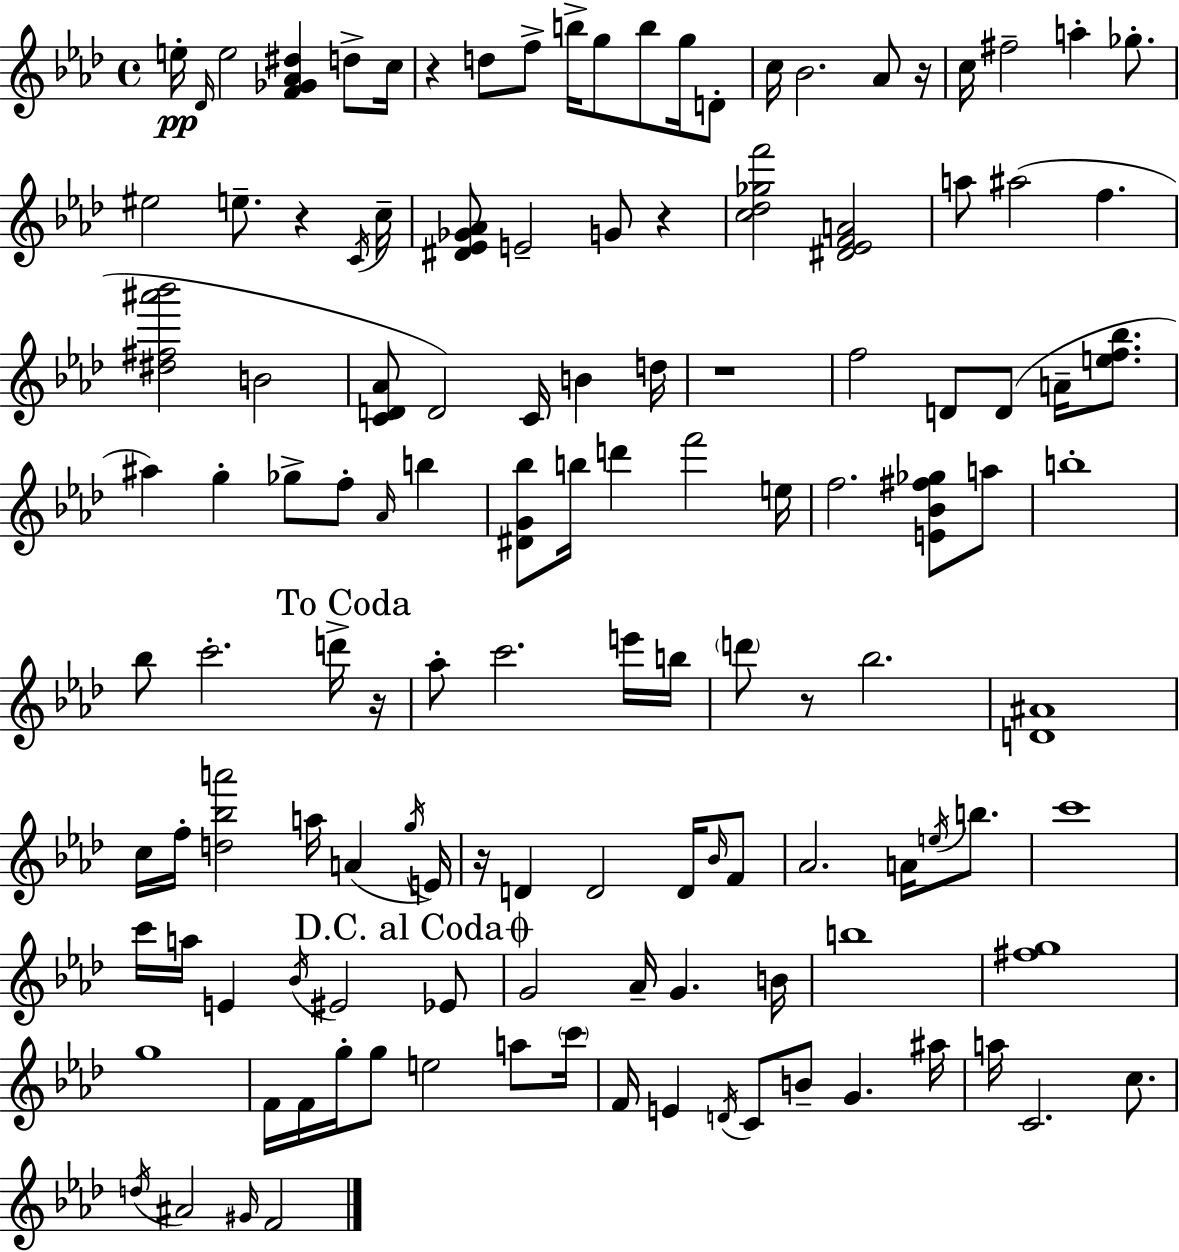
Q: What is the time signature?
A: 4/4